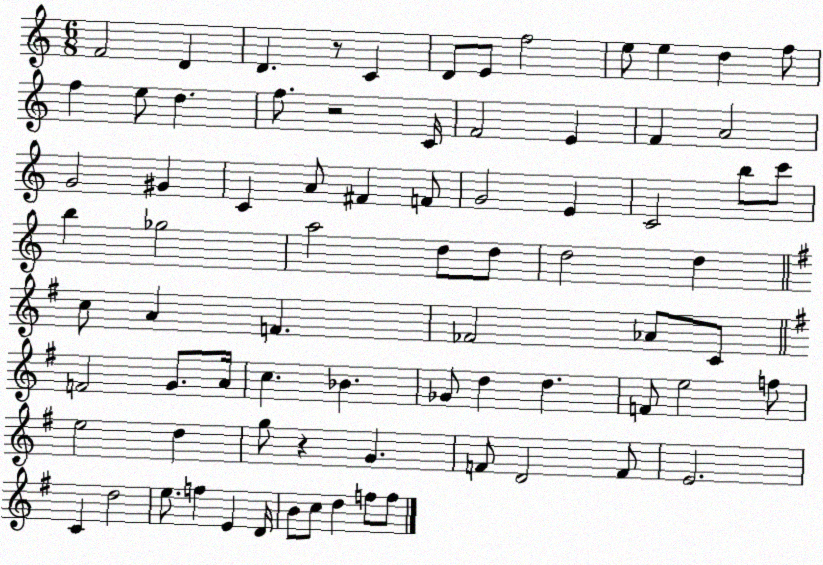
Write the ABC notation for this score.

X:1
T:
M:6/8
L:1/8
K:C
F4 D2 | D3 z C2 | D E f4 | e e2 d2 f |
f2 e d3 | f3/2 z4 C/2 | F4 E2 | F2 A4 |
G4 ^G2 | C2 A ^F2 =F | G4 E2 | C4 b c' |
b2 _g4 | a4 d d | d4 d2 ||
K:G
c A2 =F3 | _F4 _A C ||
K:Em
=F4 G3/2 A/2 | c3 _B3 | _G d2 d3 | =F e4 =f |
e4 d2 | g z2 G3 | =F D4 =F | E6 |
C2 d4 | e3/2 =f2 E2 D/2 | B c d2 =f =f |]